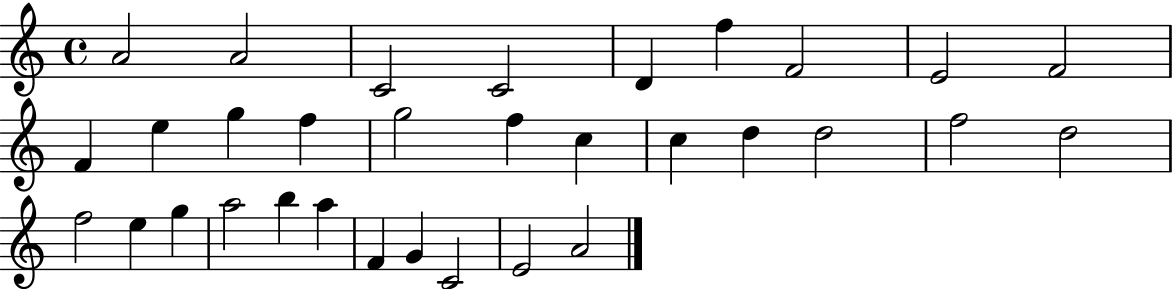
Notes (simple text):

A4/h A4/h C4/h C4/h D4/q F5/q F4/h E4/h F4/h F4/q E5/q G5/q F5/q G5/h F5/q C5/q C5/q D5/q D5/h F5/h D5/h F5/h E5/q G5/q A5/h B5/q A5/q F4/q G4/q C4/h E4/h A4/h